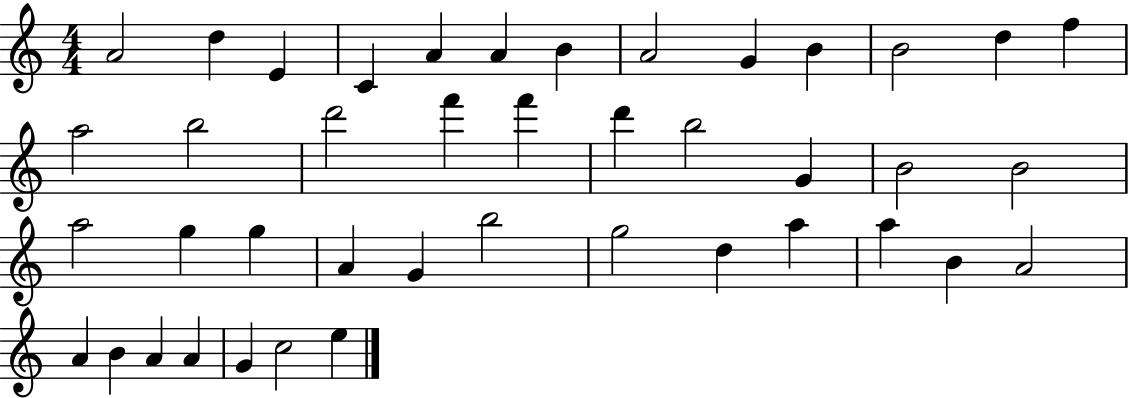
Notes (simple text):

A4/h D5/q E4/q C4/q A4/q A4/q B4/q A4/h G4/q B4/q B4/h D5/q F5/q A5/h B5/h D6/h F6/q F6/q D6/q B5/h G4/q B4/h B4/h A5/h G5/q G5/q A4/q G4/q B5/h G5/h D5/q A5/q A5/q B4/q A4/h A4/q B4/q A4/q A4/q G4/q C5/h E5/q